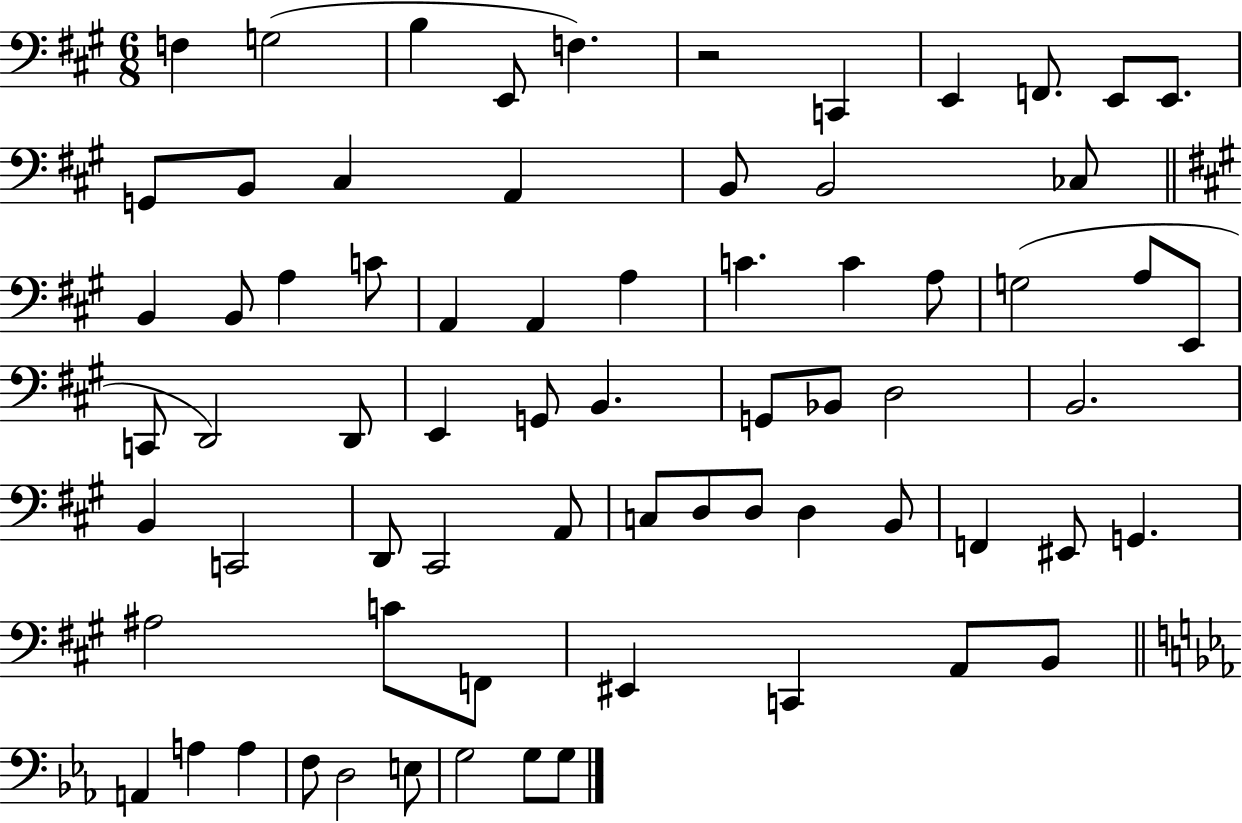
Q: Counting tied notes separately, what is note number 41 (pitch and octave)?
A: B2